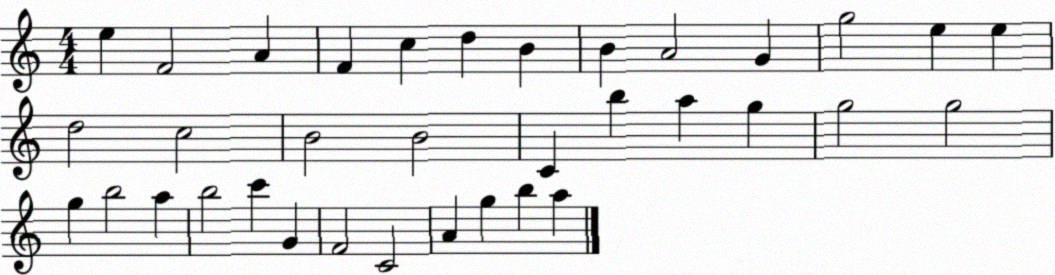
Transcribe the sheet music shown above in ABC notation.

X:1
T:
M:4/4
L:1/8
K:C
e2 F4 A2 | F2 c2 d2 B2 | B2 A4 G2 | g4 e2 e2 |
d4 c4 | B4 B4 | C2 b2 a2 g2 | g4 g4 |
g2 b4 a2 | b4 c'2 G2 | F4 C4 | A2 g2 b2 a2 |]